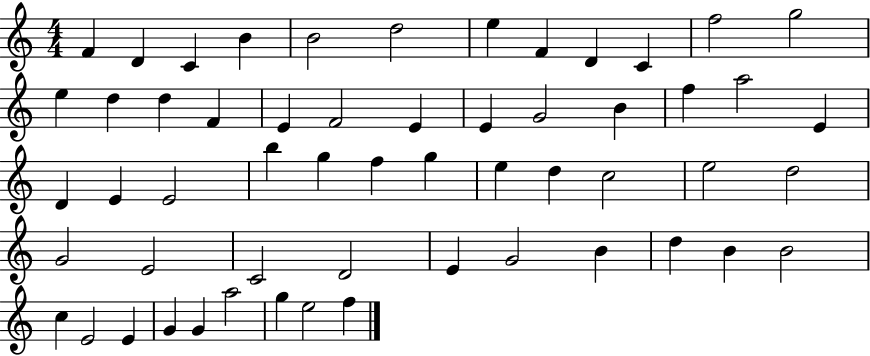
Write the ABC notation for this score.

X:1
T:
M:4/4
L:1/8
K:C
F2 D2 C2 B2 | B4 d4 | e2 F2 D2 C2 | f4 g4 |
e2 d2 d2 F2 | E2 F4 E2 | E2 G4 B2 | f2 a4 E2 |
D2 E2 E4 | b2 g2 f2 g2 | e2 d2 c4 | e4 d4 |
G4 E4 | C4 D4 | E2 G4 B2 | d2 B2 B4 |
c2 E4 E2 | G2 G2 a4 | g2 e4 f2 |]